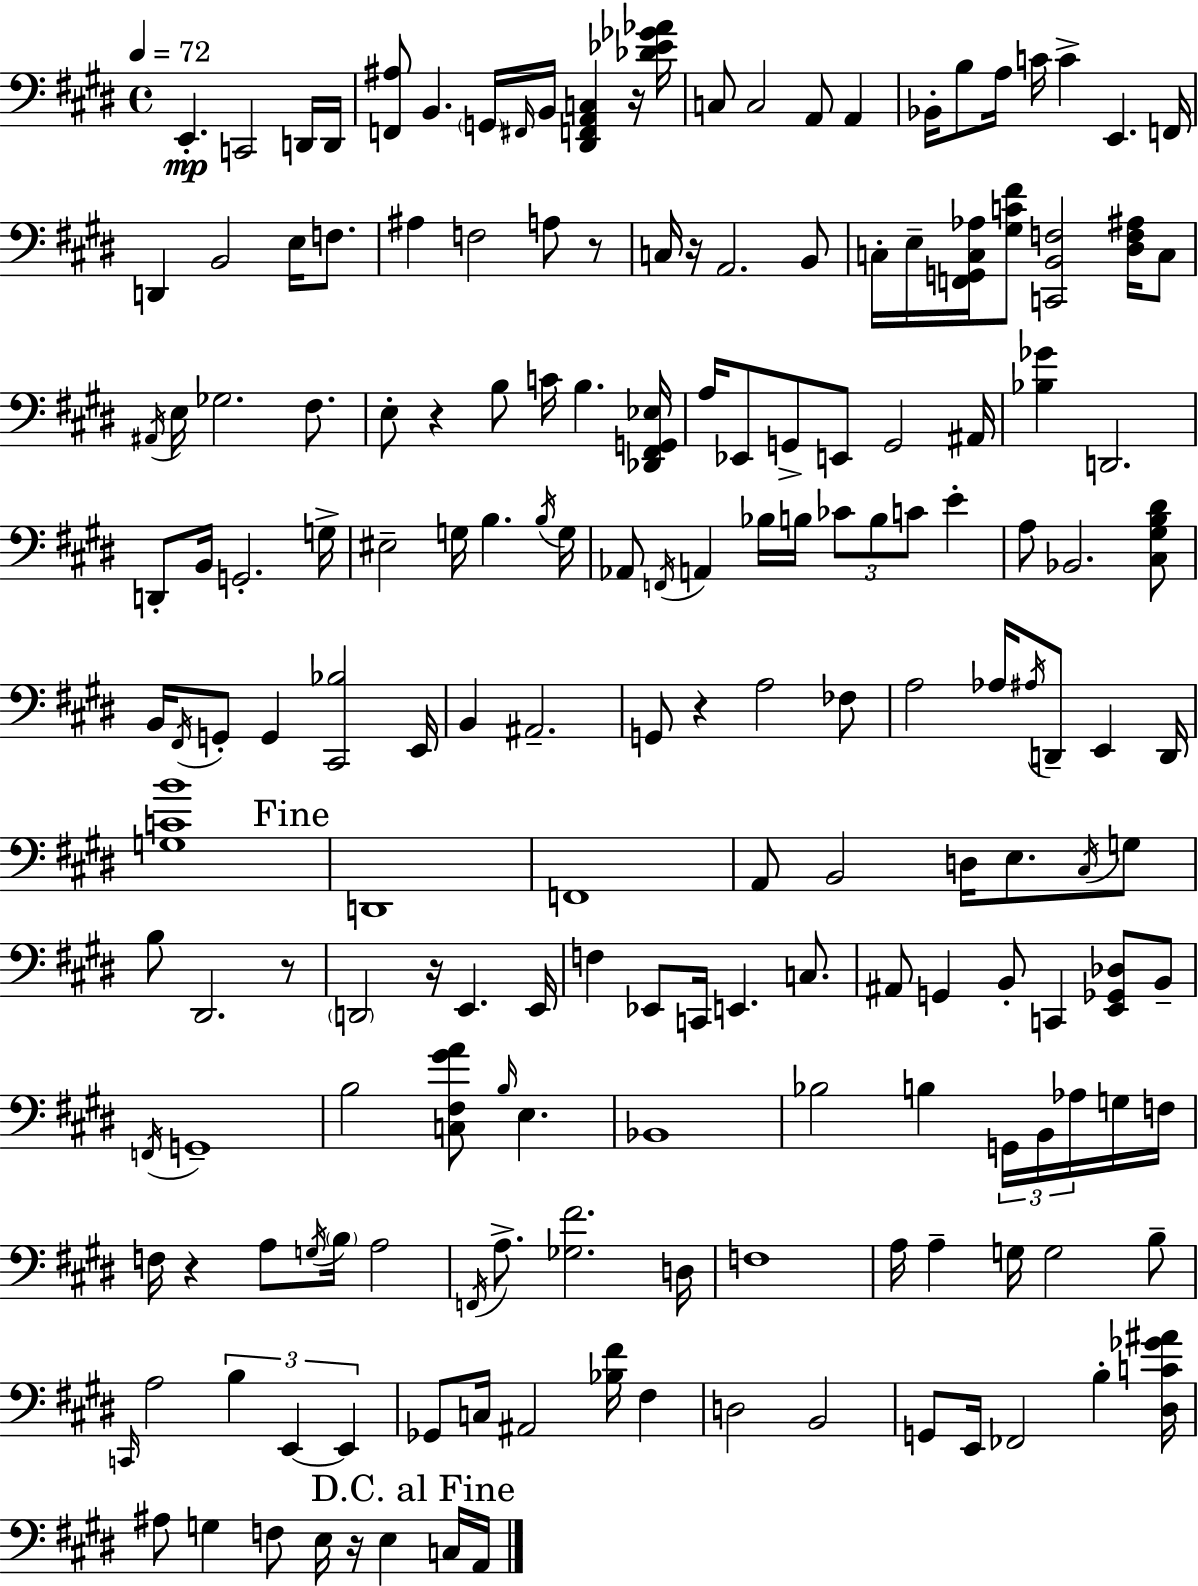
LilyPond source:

{
  \clef bass
  \time 4/4
  \defaultTimeSignature
  \key e \major
  \tempo 4 = 72
  e,4.-.\mp c,2 d,16 d,16 | <f, ais>8 b,4. \parenthesize g,16 \grace { fis,16 } b,16 <dis, f, a, c>4 r16 <des' ees' ges' aes'>16 | c8 c2 a,8 a,4 | bes,16-. b8 a16 c'16 c'4-> e,4. f,16 | \break d,4 b,2 e16 f8. | ais4 f2 a8 r8 | c16 r16 a,2. b,8 | c16-. e16-- <f, g, c aes>16 <gis c' fis'>8 <c, b, f>2 <dis f ais>16 c8 | \break \acciaccatura { ais,16 } e16 ges2. fis8. | e8-. r4 b8 c'16 b4. <des, fis, g, ees>16 | a16 ees,8 g,8-> e,8 g,2 ais,16 | <bes ges'>4 d,2. | \break d,8-. b,16 g,2.-. g16-> | eis2-- g16 b4. \acciaccatura { b16 } g16 | aes,8 \acciaccatura { f,16 } a,4 bes16 b16 \tuplet 3/2 { ces'8 b8 c'8 } e'4-. | a8 bes,2. <cis gis b dis'>8 | \break b,16 \acciaccatura { fis,16 } g,8-. g,4 <cis, bes>2 e,16 | b,4 ais,2.-- | g,8 r4 a2 fes8 | a2 aes16 \acciaccatura { ais16 } d,8-- e,4 d,16 | \break <g c' b'>1 | \once \override Score.RehearsalMark.break-visibility = #begin-of-line-invisible \once \override Score.RehearsalMark.self-alignment-X = #RIGHT \mark "Fine" d,1 | f,1 | a,8 b,2 d16 e8. \acciaccatura { cis16 } g8 | \break b8 dis,2. r8 | \parenthesize d,2 r16 e,4. e,16 | f4 ees,8 c,16 e,4. c8. | ais,8 g,4 b,8-. c,4 <e, ges, des>8 b,8-- | \break \acciaccatura { f,16 } g,1-- | b2 <c fis gis' a'>8 \grace { b16 } e4. | bes,1 | bes2 b4 \tuplet 3/2 { g,16 b,16 aes16 } g16 f16 | \break f16 r4 a8 \acciaccatura { g16 } \parenthesize b16 a2 | \acciaccatura { f,16 } a8.-> <ges fis'>2. d16 | f1 | a16 a4-- g16 g2 b8-- | \break \grace { c,16 } a2 \tuplet 3/2 { b4 e,4~ e,4 } | ges,8 c16 ais,2 <bes fis'>16 fis4 | d2 b,2 | g,8 e,16 fes,2 b4-. <dis c' ges' ais'>16 | \break ais8 g4 f8 e16 r16 e4 c16 a,16 | \once \override Score.RehearsalMark.break-visibility = #begin-of-line-invisible \once \override Score.RehearsalMark.self-alignment-X = #RIGHT \mark "D.C. al Fine" \bar "|."
}